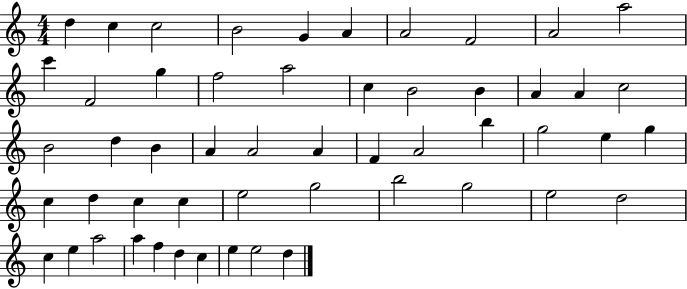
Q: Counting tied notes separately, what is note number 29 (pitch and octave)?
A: A4